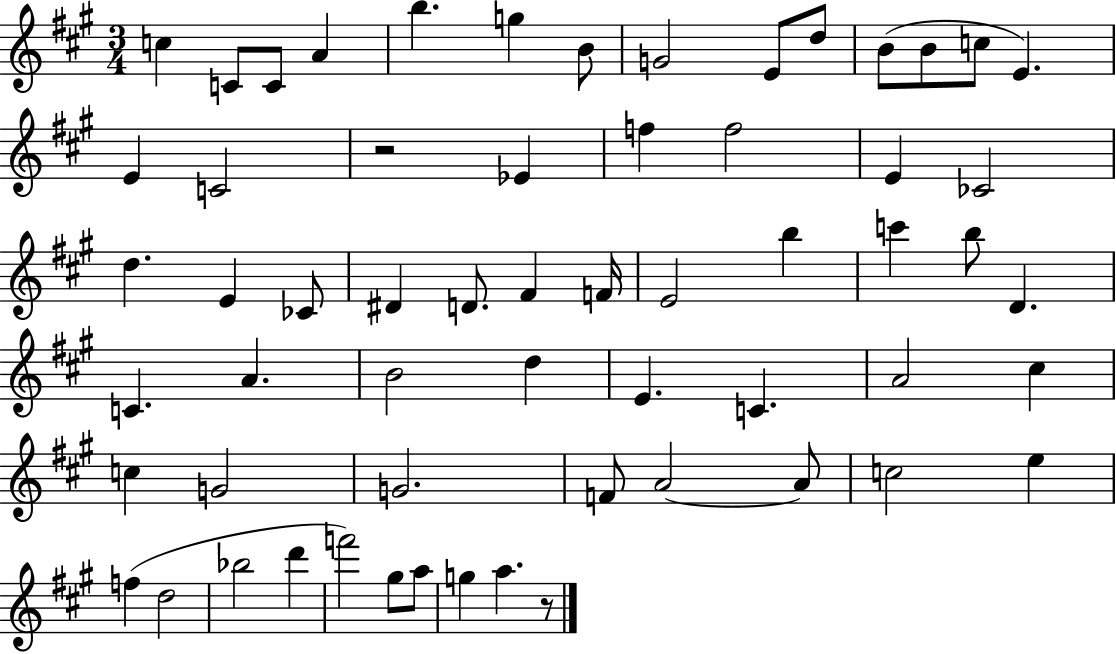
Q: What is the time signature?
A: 3/4